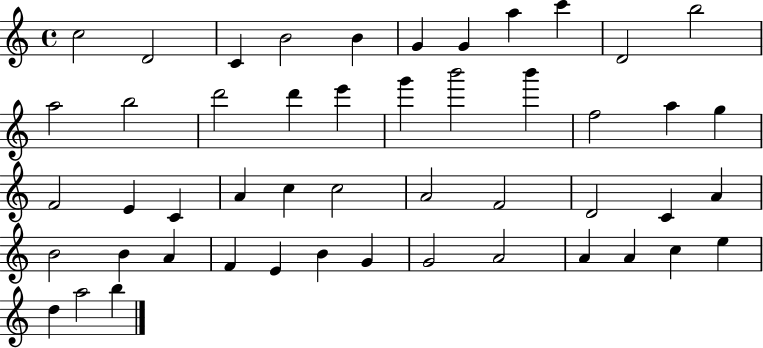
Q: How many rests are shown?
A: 0